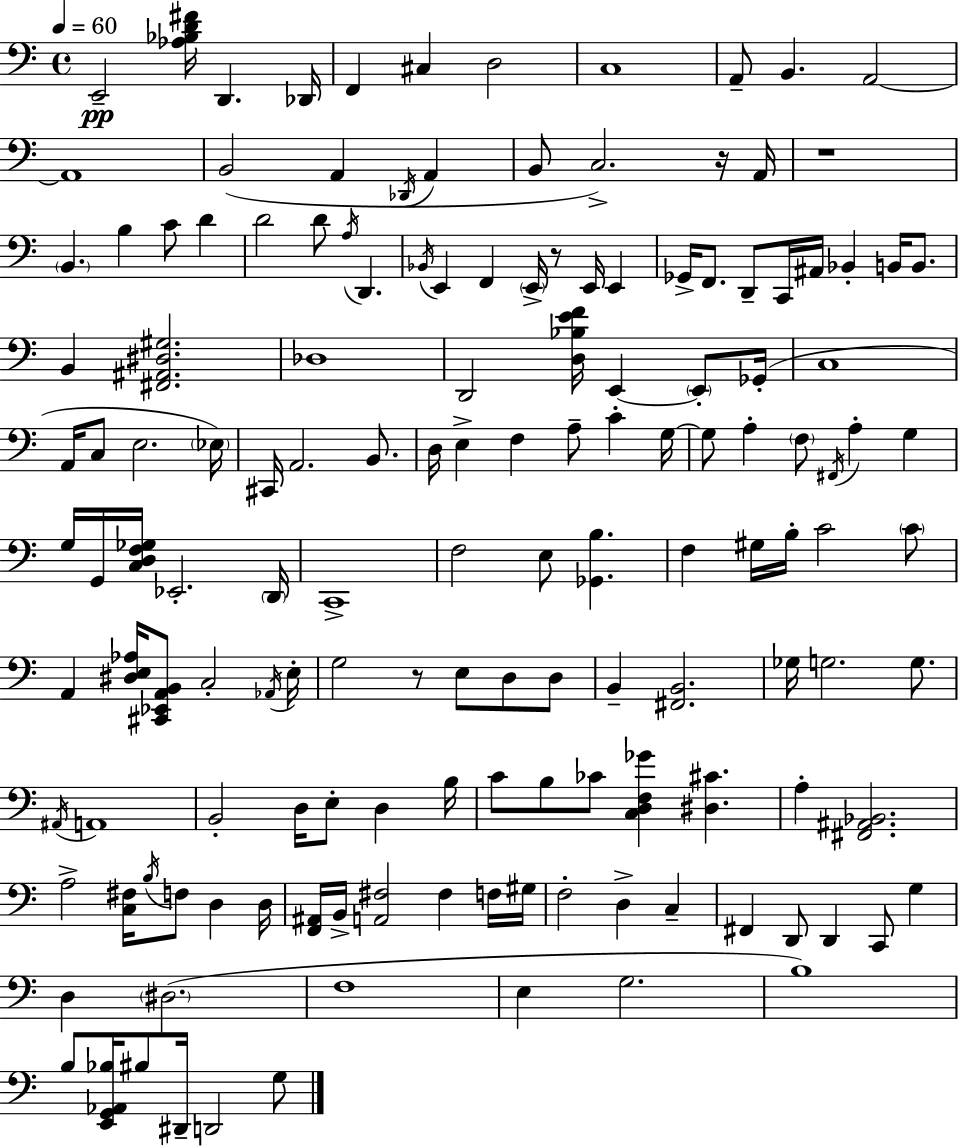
E2/h [Ab3,Bb3,D4,F#4]/s D2/q. Db2/s F2/q C#3/q D3/h C3/w A2/e B2/q. A2/h A2/w B2/h A2/q {Db2/s} A2/q B2/e C3/h. R/s A2/s R/w B2/q. B3/q C4/e D4/q D4/h D4/e {A3/s} D2/q. {Bb2/s} E2/q F2/q E2/s R/e E2/s E2/q Gb2/s F2/e. D2/e C2/s A#2/s Bb2/q B2/s B2/e. B2/q [F#2,A#2,D#3,G#3]/h. Db3/w D2/h [D3,Bb3,E4,F4]/s E2/q E2/e Gb2/s C3/w A2/s C3/e E3/h. Eb3/s C#2/s A2/h. B2/e. D3/s E3/q F3/q A3/e C4/q G3/s G3/e A3/q F3/e {F#2/s} A3/q G3/q G3/s G2/s [C3,D3,F3,Gb3]/s Eb2/h. D2/s C2/w F3/h E3/e [Gb2,B3]/q. F3/q G#3/s B3/s C4/h C4/e A2/q [D#3,E3,Ab3]/s [C#2,Eb2,A2,B2]/e C3/h {Ab2/s} E3/s G3/h R/e E3/e D3/e D3/e B2/q [F#2,B2]/h. Gb3/s G3/h. G3/e. {A#2/s} A2/w B2/h D3/s E3/e D3/q B3/s C4/e B3/e Cb4/e [C3,D3,F3,Gb4]/q [D#3,C#4]/q. A3/q [F#2,A#2,Bb2]/h. A3/h [C3,F#3]/s {B3/s} F3/e D3/q D3/s [F2,A#2]/s B2/s [A2,F#3]/h F#3/q F3/s G#3/s F3/h D3/q C3/q F#2/q D2/e D2/q C2/e G3/q D3/q D#3/h. F3/w E3/q G3/h. B3/w B3/e [E2,G2,Ab2,Bb3]/s B#3/e D#2/s D2/h G3/e